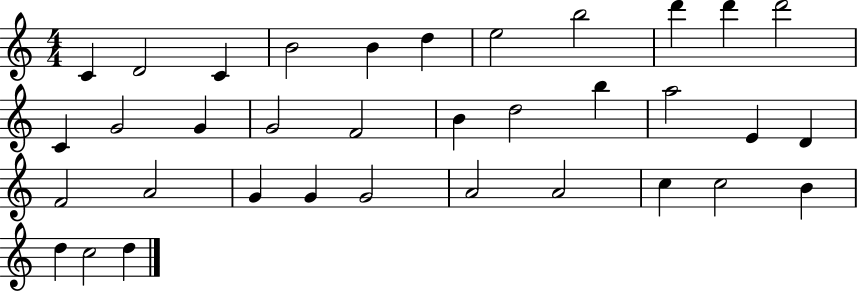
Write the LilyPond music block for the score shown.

{
  \clef treble
  \numericTimeSignature
  \time 4/4
  \key c \major
  c'4 d'2 c'4 | b'2 b'4 d''4 | e''2 b''2 | d'''4 d'''4 d'''2 | \break c'4 g'2 g'4 | g'2 f'2 | b'4 d''2 b''4 | a''2 e'4 d'4 | \break f'2 a'2 | g'4 g'4 g'2 | a'2 a'2 | c''4 c''2 b'4 | \break d''4 c''2 d''4 | \bar "|."
}